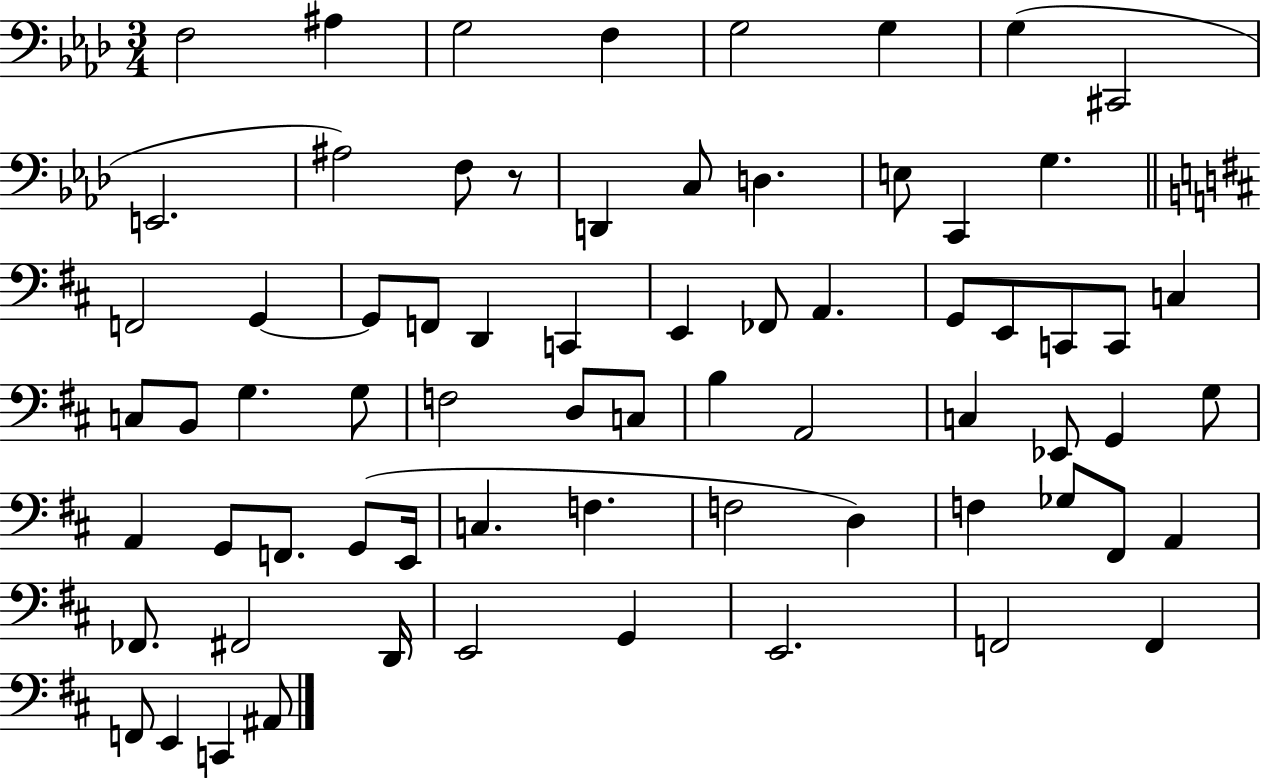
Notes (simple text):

F3/h A#3/q G3/h F3/q G3/h G3/q G3/q C#2/h E2/h. A#3/h F3/e R/e D2/q C3/e D3/q. E3/e C2/q G3/q. F2/h G2/q G2/e F2/e D2/q C2/q E2/q Fb2/e A2/q. G2/e E2/e C2/e C2/e C3/q C3/e B2/e G3/q. G3/e F3/h D3/e C3/e B3/q A2/h C3/q Eb2/e G2/q G3/e A2/q G2/e F2/e. G2/e E2/s C3/q. F3/q. F3/h D3/q F3/q Gb3/e F#2/e A2/q Fb2/e. F#2/h D2/s E2/h G2/q E2/h. F2/h F2/q F2/e E2/q C2/q A#2/e